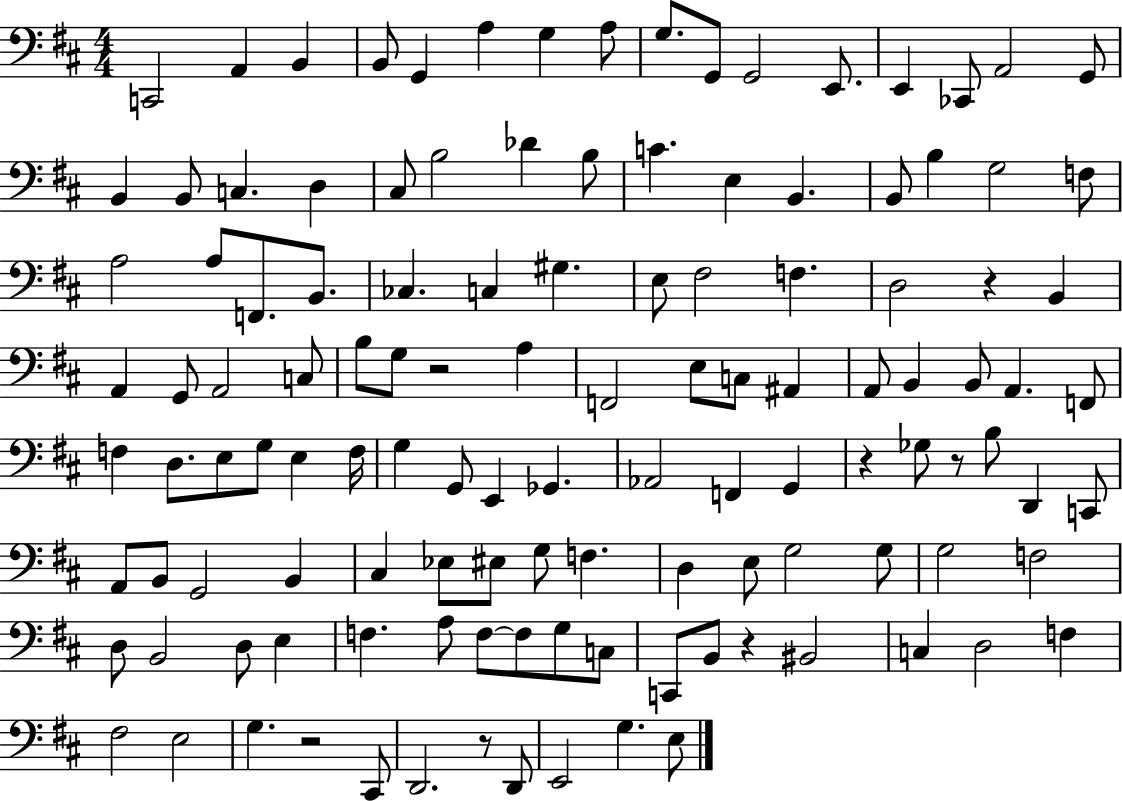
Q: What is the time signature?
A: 4/4